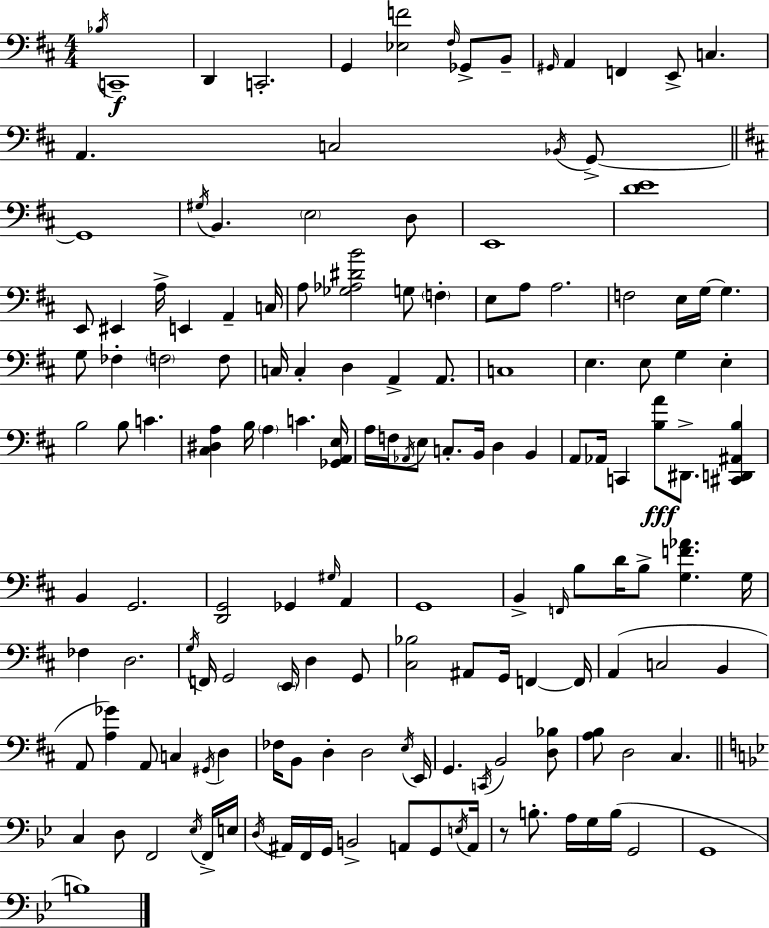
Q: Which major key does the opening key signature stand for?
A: D major